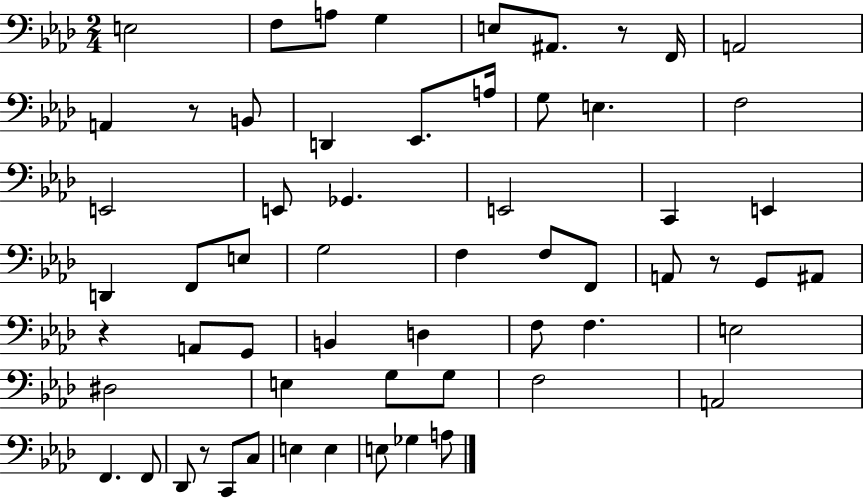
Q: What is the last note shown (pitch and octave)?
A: A3